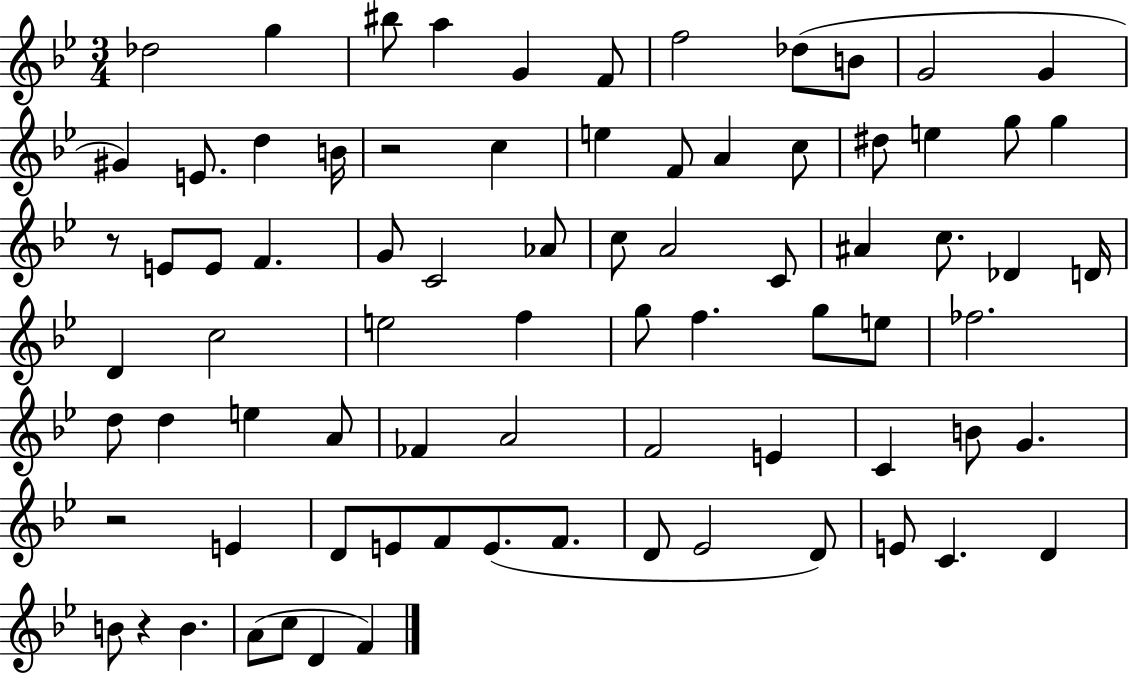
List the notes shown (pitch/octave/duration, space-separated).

Db5/h G5/q B#5/e A5/q G4/q F4/e F5/h Db5/e B4/e G4/h G4/q G#4/q E4/e. D5/q B4/s R/h C5/q E5/q F4/e A4/q C5/e D#5/e E5/q G5/e G5/q R/e E4/e E4/e F4/q. G4/e C4/h Ab4/e C5/e A4/h C4/e A#4/q C5/e. Db4/q D4/s D4/q C5/h E5/h F5/q G5/e F5/q. G5/e E5/e Fb5/h. D5/e D5/q E5/q A4/e Fb4/q A4/h F4/h E4/q C4/q B4/e G4/q. R/h E4/q D4/e E4/e F4/e E4/e. F4/e. D4/e Eb4/h D4/e E4/e C4/q. D4/q B4/e R/q B4/q. A4/e C5/e D4/q F4/q